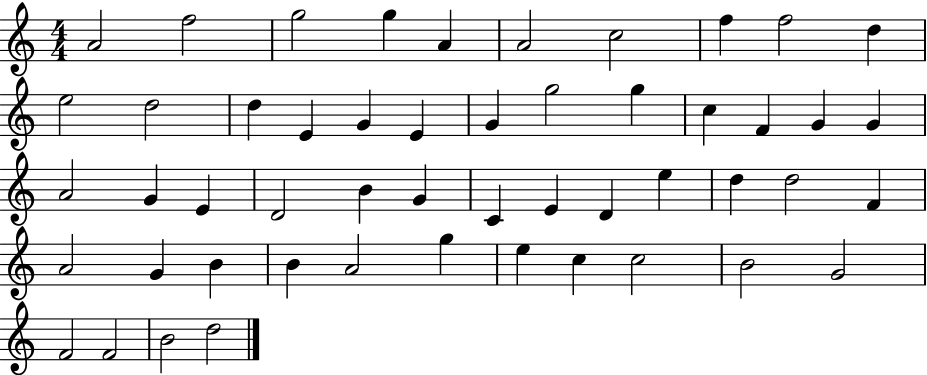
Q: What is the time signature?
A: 4/4